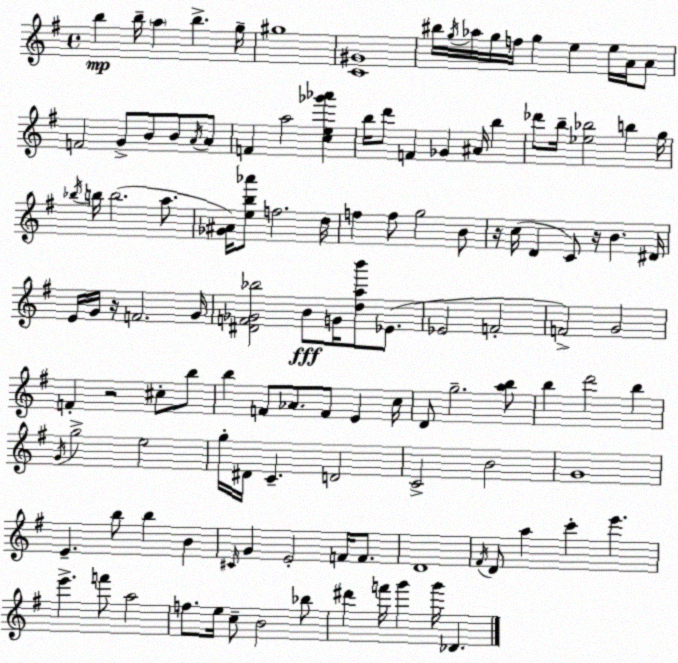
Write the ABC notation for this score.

X:1
T:
M:C
L:1/8
K:Em
!mp!b2 !tenuto!b/2 a2 !accent!b3 !tenuto!g/2 | ^g8 | [C^G]8 | ^b/2 {/g/2} _a/2 g/2 =f/2 g2 e2 e/2 =A/2 =A |
=F4 !accent!G B B {/A/2} A | =F2 a4 [ce_g'_a']2 | b/2 d' =F2 _G2 ^A/2 b2 | _d' !tenuto!b/2 [_e_b]4 =b2 g/2 |
{/_b/2} =b/2 (=b6 a3/2 | [_G^A]/2) [eb_a'] =f6 d/2 | =f2 =f g4 B | z/2 (c/2 D2 C) z/2 B3 ^D/2 |
E/2 G/2 z/2 =F6 G/2 | [^D=F_G_b]4 !fff!=B =G/2 [=da=b'] (_E3/2 | _E4 .=F4 | !accent!=F4) G4 |
.=F2 z4 .^c b | b2 =F _A3/2 =F E2 c/2 | D !tenuto!g6 [ab] | b2 d'4 b2 |
{/G/2} !accent!g4 e4 | .g/2 ^D/2 !tenuto!C3 =D4 | !accent!C4 B4 | G8 |
!tenuto!E3 b b2 B2 | {^C/2} G2 .E4 =F/2 =F3/2 | D8 | {/F/2} D a2 .c'2 e'3 |
!accent!e'3 =f' a4 | =f3/2 e/2 !tenuto!c B4 _b | ^d'2 =f'/2 g'2 g'/2 _D3 |]